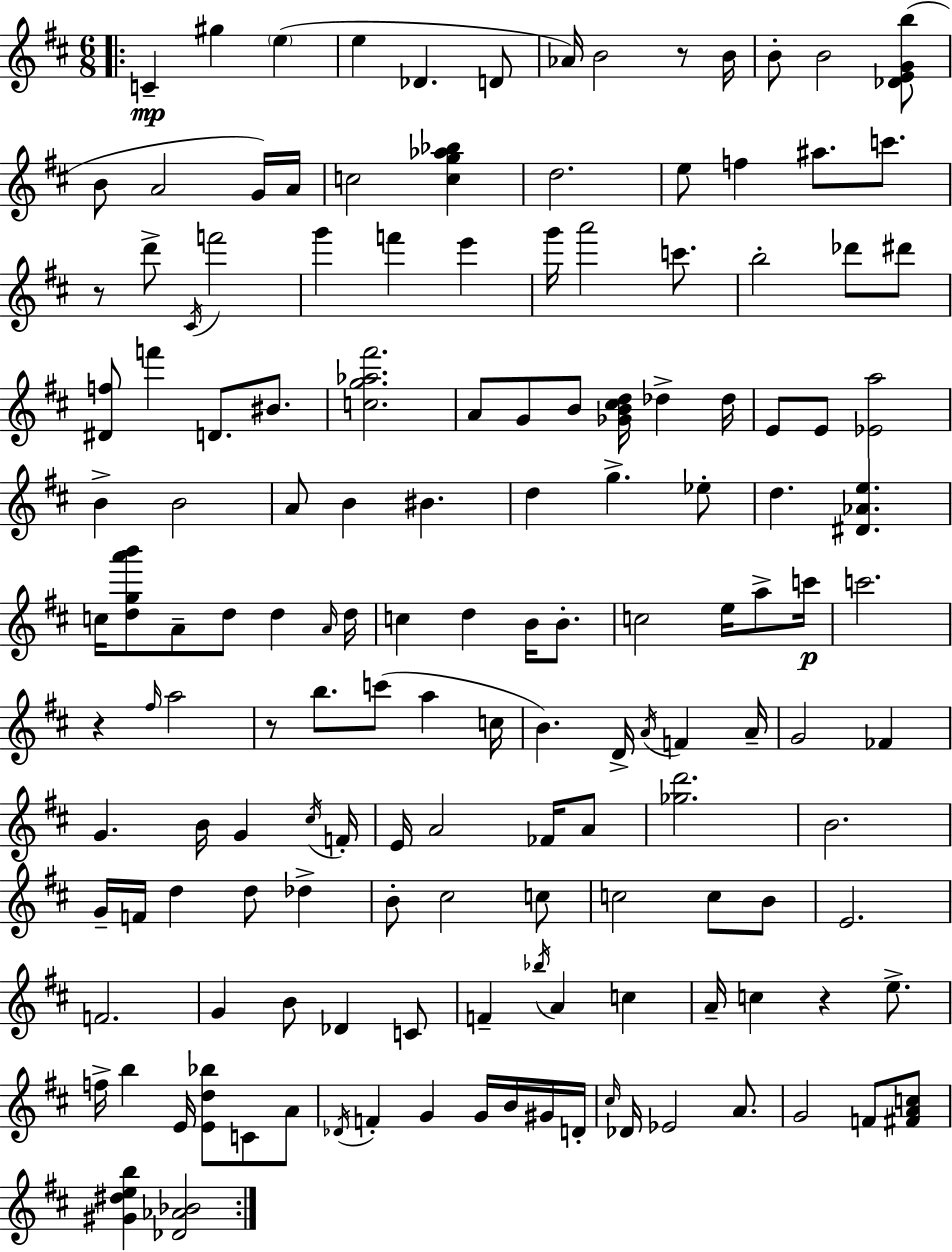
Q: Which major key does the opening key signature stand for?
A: D major